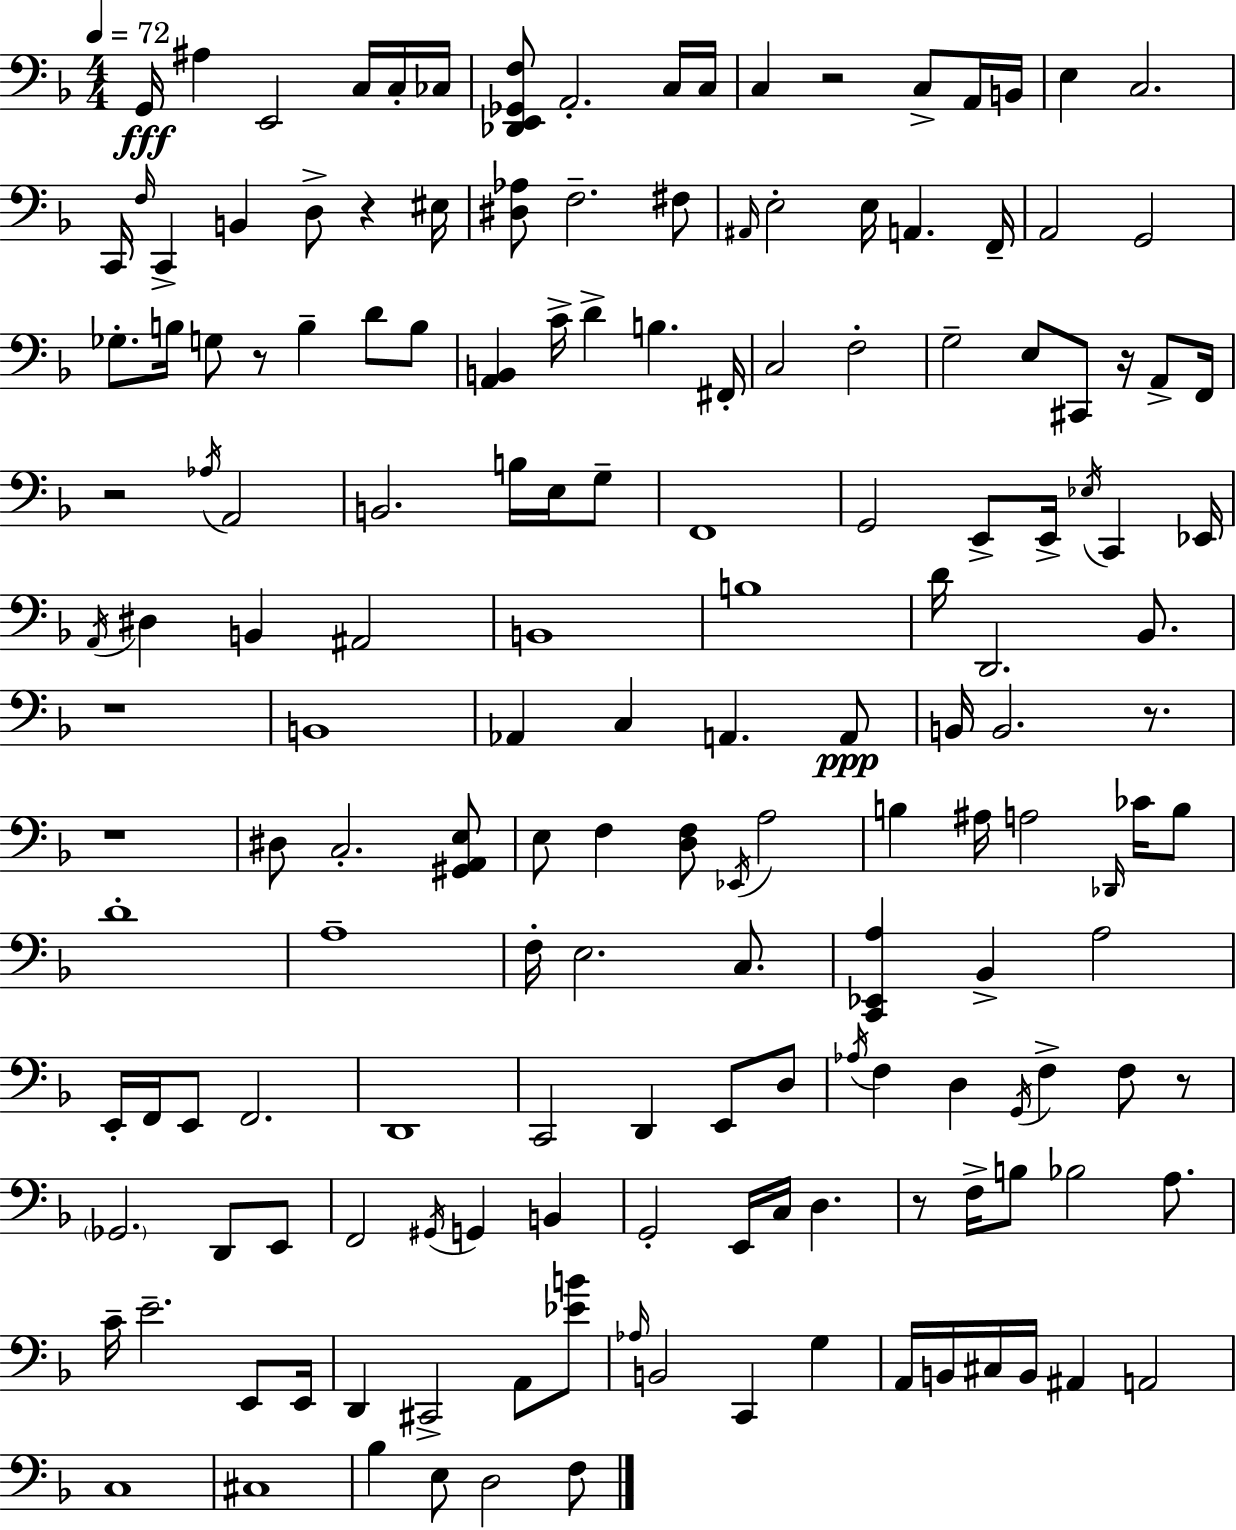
G2/s A#3/q E2/h C3/s C3/s Cb3/s [Db2,E2,Gb2,F3]/e A2/h. C3/s C3/s C3/q R/h C3/e A2/s B2/s E3/q C3/h. C2/s {F3/s} C2/q B2/q D3/e R/q E#3/s [D#3,Ab3]/e F3/h. F#3/e {A#2/s} E3/h E3/s A2/q. F2/s A2/h G2/h Gb3/e. B3/s G3/e R/e B3/q D4/e B3/e [A2,B2]/q C4/s D4/q B3/q. F#2/s C3/h F3/h G3/h E3/e C#2/e R/s A2/e F2/s R/h {Ab3/s} A2/h B2/h. B3/s E3/s G3/e F2/w G2/h E2/e E2/s {Eb3/s} C2/q Eb2/s {A2/s} D#3/q B2/q A#2/h B2/w B3/w D4/s D2/h. Bb2/e. R/w B2/w Ab2/q C3/q A2/q. A2/e B2/s B2/h. R/e. R/w D#3/e C3/h. [G#2,A2,E3]/e E3/e F3/q [D3,F3]/e {Eb2/s} A3/h B3/q A#3/s A3/h {Db2/s} Cb4/s B3/e D4/w A3/w F3/s E3/h. C3/e. [C2,Eb2,A3]/q Bb2/q A3/h E2/s F2/s E2/e F2/h. D2/w C2/h D2/q E2/e D3/e {Ab3/s} F3/q D3/q {G2/s} F3/q F3/e R/e Gb2/h. D2/e E2/e F2/h {G#2/s} G2/q B2/q G2/h E2/s C3/s D3/q. R/e F3/s B3/e Bb3/h A3/e. C4/s E4/h. E2/e E2/s D2/q C#2/h A2/e [Eb4,B4]/e {Ab3/s} B2/h C2/q G3/q A2/s B2/s C#3/s B2/s A#2/q A2/h C3/w C#3/w Bb3/q E3/e D3/h F3/e